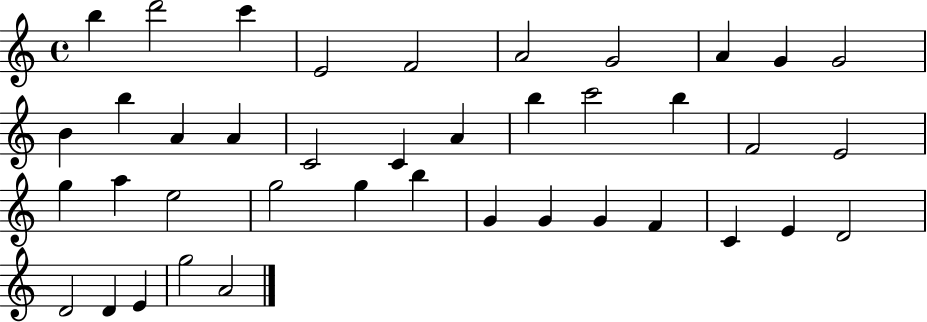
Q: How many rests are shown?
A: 0